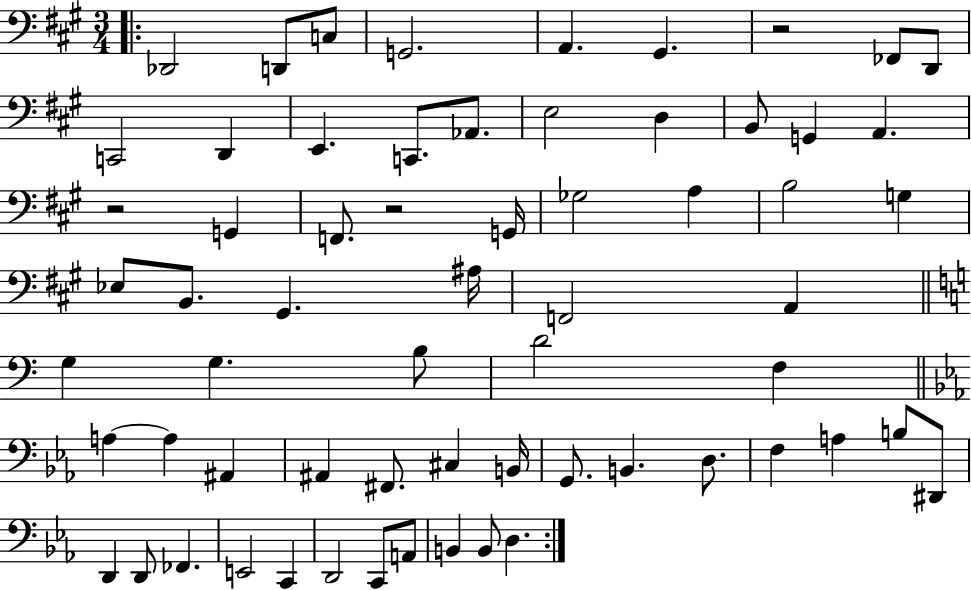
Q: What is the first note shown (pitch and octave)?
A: Db2